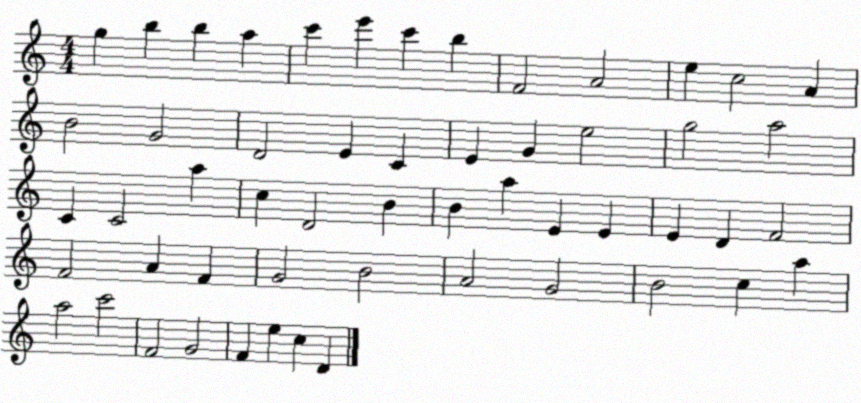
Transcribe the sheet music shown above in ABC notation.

X:1
T:
M:4/4
L:1/8
K:C
g2 b2 b2 a2 | c'2 e'2 c'2 b2 | F4 A4 | e2 c4 A2 |
B4 G4 | D4 E2 C2 | E2 G2 e4 | g4 a4 |
C2 C4 a2 | c2 D4 B2 | B2 a2 E2 E2 | E2 D2 F4 |
F4 A2 F2 | G4 B4 | A4 G4 | B4 c2 a2 |
a4 c'4 | F4 G4 | F2 e2 c2 D2 |]